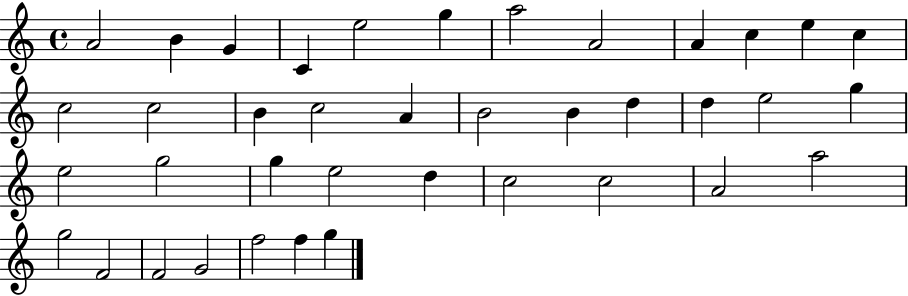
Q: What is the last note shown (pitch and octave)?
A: G5